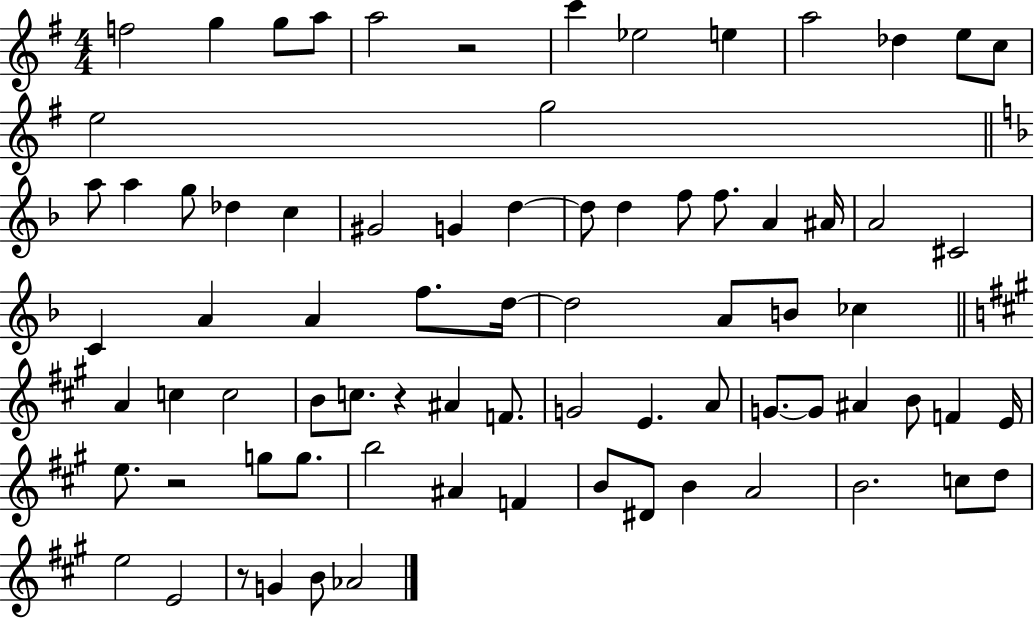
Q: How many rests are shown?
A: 4